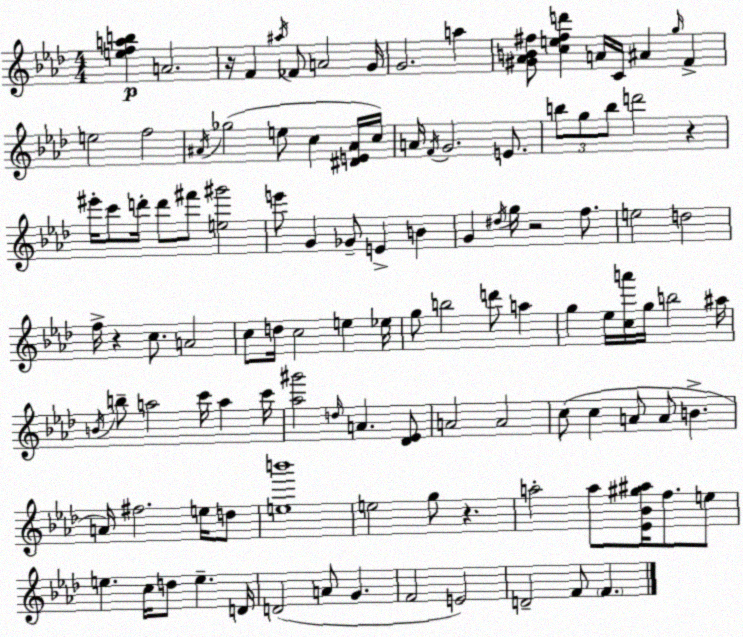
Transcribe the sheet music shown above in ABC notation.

X:1
T:
M:4/4
L:1/8
K:Ab
!p![=ef=a=b]2 =A6 | z/2 F2 {/^a/2} _F =A4 G/2 | G6 =a2 | [^GA=B^f] [c=e^f=d']2 =A/2 C/2 ^A2 {=g/2} !accent!=F2 |
=e4 f4 | {/^A/2} (_g4 =e c2 [^D=E^A]/2 c/2) | =A/2 {/F/2} G6 =E3/2 | (3=b g =b =d'4 z2 |
.^e'/2 c' .=d'/2 =d' ^f' [=e^g']4 | =e' G2 !tenuto!_G !accent!=E2 =B2 | G2 {/^d/2} g/2 z4 f3/2 | =e4 =d4 |
!accent!f/2 z2 c3/2 =A4 | c =d/2 c4 =e2 _e/2 | g =b4 =d' =a2 | g2 e/2 [c=a']/2 g/2 =b4 ^a/2 |
{/=B/2} !tenuto!=b =a4 c'/2 =a2 c'/2 | [a^g']4 {=d/2} =A3 [_DE] | =A4 =A4 | (c c2 =A =A !accent!=B3 |
=A/2) ^f6 =e/2 =d | [=e=b']8 | =e4 g z3 | .=a4 =a [EB^g^a]/2 f3/2 =e |
=e3 c/2 =d !tenuto!=e3 =D/2 | (=D4 =A G3 | F4 =E4) | !tenuto!=D4 F F3 |]